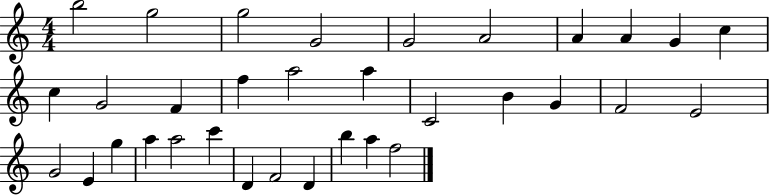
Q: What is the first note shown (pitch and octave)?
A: B5